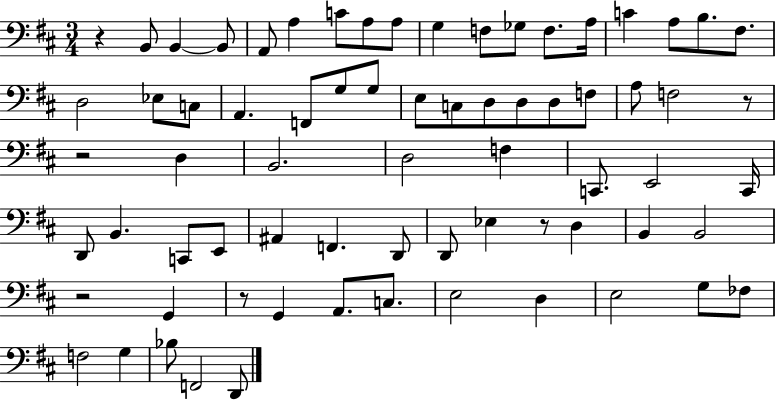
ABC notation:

X:1
T:
M:3/4
L:1/8
K:D clef=bass
z2 B,, B,,2- B,, | A,, A,2 =C A, A, | G,2 =F, _G, =F,3/2 A,/2 | =C2 A, B,3/2 F,3/2 |
D,4 _E, =C, | A,,3 =F,, G, G, | E, =C, D, D, D, =F, | A, =F,4 z |
z4 D,2 | B,,6 | D,4 =F,2 | =C,,3/2 E,,4 =C,,/2 |
D,, B,,3 =C,, E,, | ^A,,2 =F,,3 D,, | D,, _E,2 z D,2 | B,,2 B,,4 |
z4 G,,2 | z G,,2 A,,3/2 =C,3/2 | E,4 D,2 | E,4 G, _F, |
=F,4 G,2 | _B, =F,,4 D,, |]